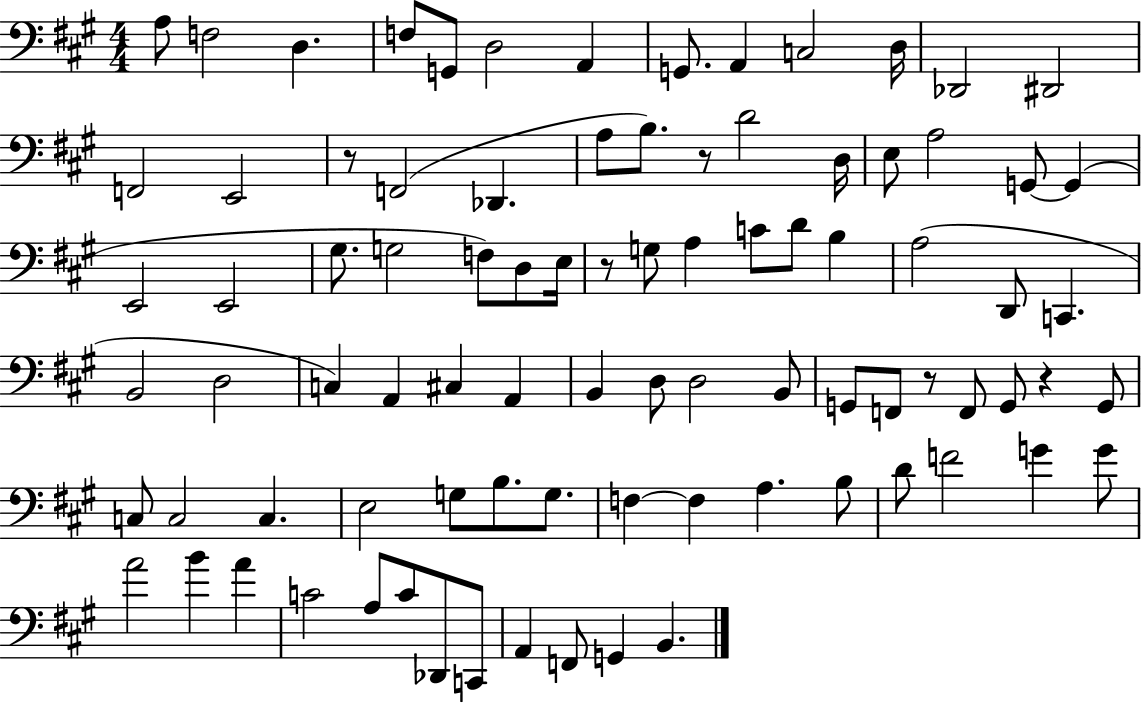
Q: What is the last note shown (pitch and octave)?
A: B2